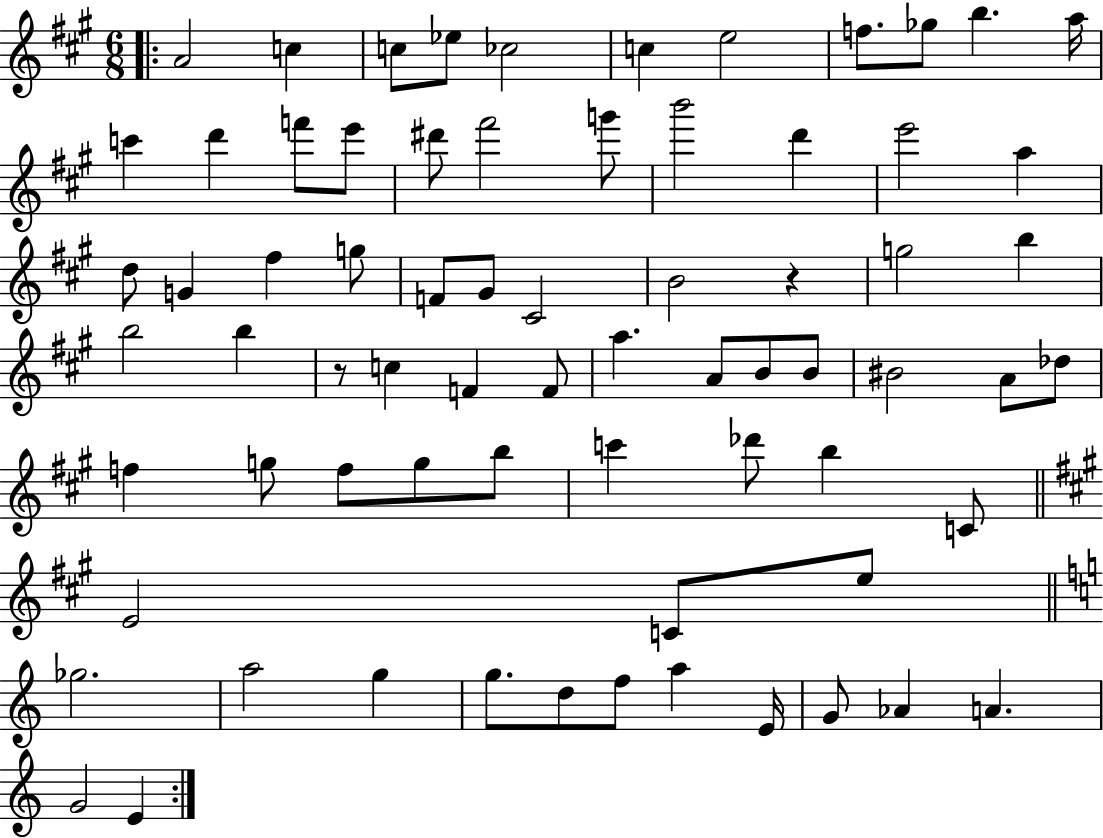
{
  \clef treble
  \numericTimeSignature
  \time 6/8
  \key a \major
  \repeat volta 2 { \bar ".|:" a'2 c''4 | c''8 ees''8 ces''2 | c''4 e''2 | f''8. ges''8 b''4. a''16 | \break c'''4 d'''4 f'''8 e'''8 | dis'''8 fis'''2 g'''8 | b'''2 d'''4 | e'''2 a''4 | \break d''8 g'4 fis''4 g''8 | f'8 gis'8 cis'2 | b'2 r4 | g''2 b''4 | \break b''2 b''4 | r8 c''4 f'4 f'8 | a''4. a'8 b'8 b'8 | bis'2 a'8 des''8 | \break f''4 g''8 f''8 g''8 b''8 | c'''4 des'''8 b''4 c'8 | \bar "||" \break \key a \major e'2 c'8 e''8 | \bar "||" \break \key c \major ges''2. | a''2 g''4 | g''8. d''8 f''8 a''4 e'16 | g'8 aes'4 a'4. | \break g'2 e'4 | }
}